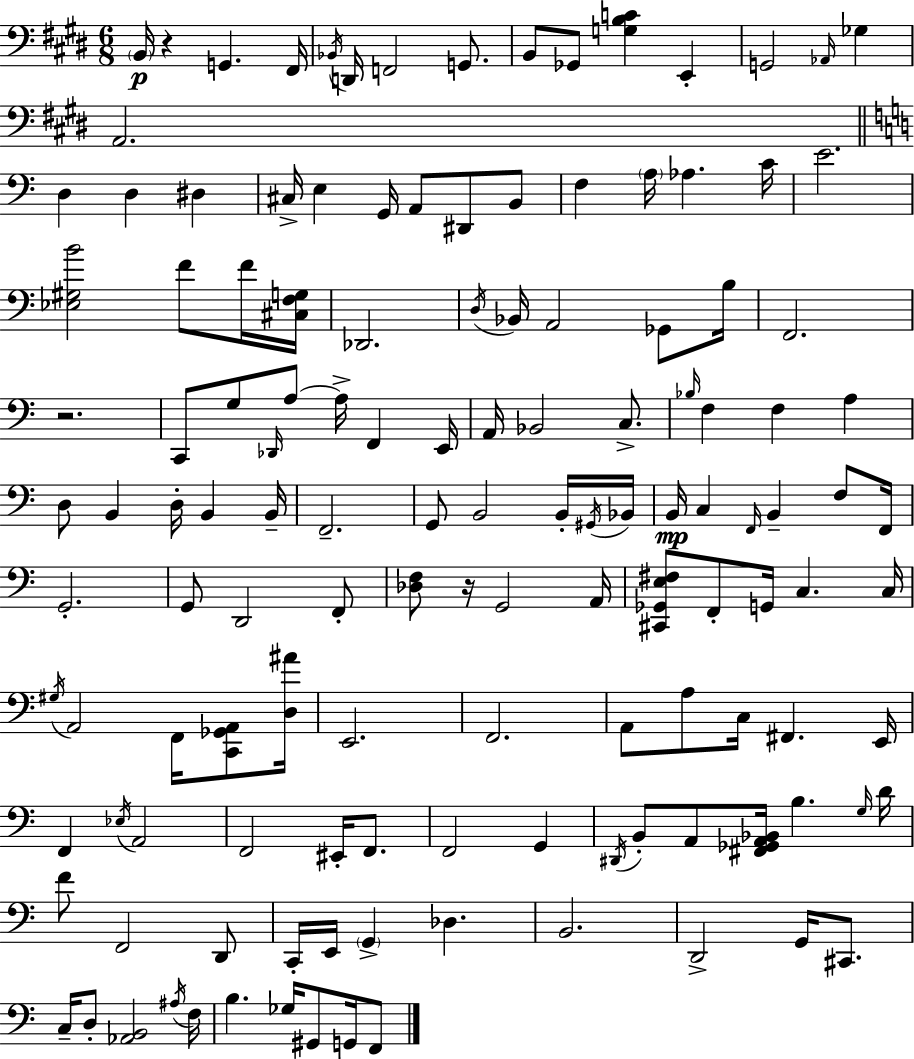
{
  \clef bass
  \numericTimeSignature
  \time 6/8
  \key e \major
  \parenthesize b,16\p r4 g,4. fis,16 | \acciaccatura { bes,16 } d,16 f,2 g,8. | b,8 ges,8 <g b c'>4 e,4-. | g,2 \grace { aes,16 } ges4 | \break a,2. | \bar "||" \break \key a \minor d4 d4 dis4 | cis16-> e4 g,16 a,8 dis,8 b,8 | f4 \parenthesize a16 aes4. c'16 | e'2. | \break <ees gis b'>2 f'8 f'16 <cis f g>16 | des,2. | \acciaccatura { d16 } bes,16 a,2 ges,8 b16 | f,2. | \break r2. | c,8 g8 \grace { des,16 } a8~ a16-> f,4 e,16 | a,16 bes,2 c8.-> | \grace { bes16 } f4 f4 a4 | \break d8 b,4 d16-. b,4 b,16-- | f,2.-- | g,8 b,2 b,16-. \acciaccatura { gis,16 } bes,16 | b,16\mp c4 \grace { f,16 } b,4-- f8 f,16 | \break g,2.-. | g,8 d,2 f,8-. | <des f>8 r16 g,2 a,16 | <cis, ges, e fis>8 f,8-. g,16 c4. c16 | \break \acciaccatura { gis16 } a,2 f,16 <c, ges, a,>8 <d ais'>16 | e,2. | f,2. | a,8 a8 c16 fis,4. e,16 | \break f,4 \acciaccatura { ees16 } a,2 | f,2 eis,16-. f,8. | f,2 g,4 | \acciaccatura { dis,16 } b,8-. a,8 <fis, ges, a, bes,>16 b4. \grace { g16 } d'16 | \break f'8 f,2 d,8 | c,16-. e,16 \parenthesize g,4-> des4. | b,2. | d,2-> g,16 cis,8. | \break c16-- d8-. <aes, b,>2 \acciaccatura { ais16 } f16 | b4. ges16 gis,8 g,16 f,8 | \bar "|."
}